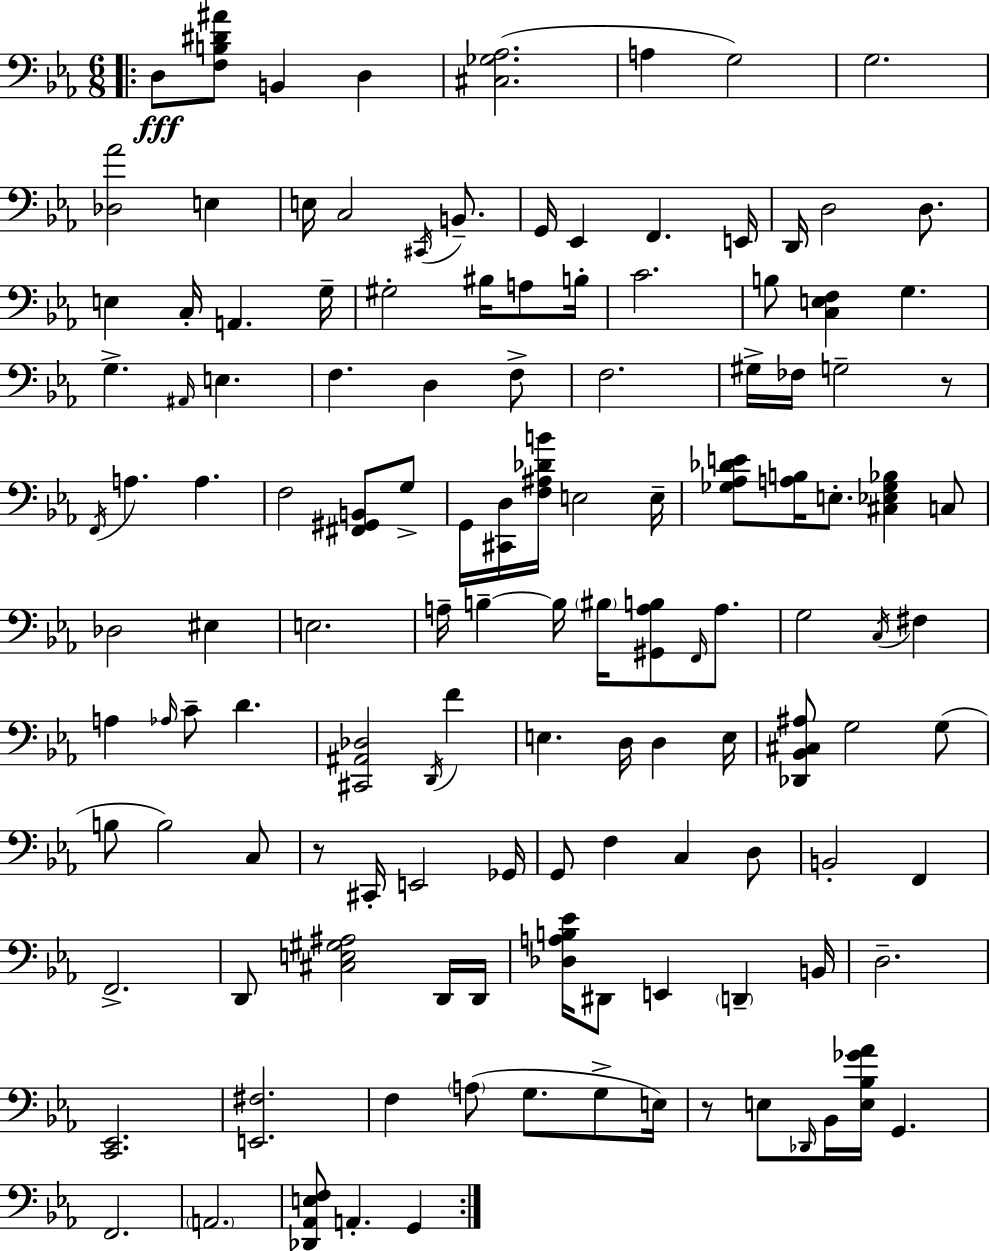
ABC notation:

X:1
T:
M:6/8
L:1/8
K:Eb clef=bass
|: !fff!D, [F,=B,^D^A] =B,,2 =D,2 | ([^C,_G,A,]6 | =A,2 G,4) | G,6 |
[_D,A]4 =E,2 | =E,/2 C,4 {/^C,,/2} !tenuto!=B,,3/2 | G,,/2 E,,2 F,,3 =E,,/2 | D,,/2 D,4 D,3/2 |
=E,2 .C,/2 =A,,3 !tenuto!G,/2 | .^G,4 ^B,/2 =A, .=B,/2 | C6 | =B, [C,=E,F,]2 G,3 |
!accent!G,3 {^A,,/2} =E,3 | F,3 D,2 !accent!F, | F,6 | !accent!^G,/2 _F,/2 !tenuto!=G,4 z |
{/F,,/2} =A,3 =A,3 | F,4 [^F,,^G,,=B,,] !accent!=G, | G,,/2 [^C,,D,]/2 [F,^A,_D=B]/2 =E,4 !tenuto!=E,/2 | [_G,A,_D=E] [=A,=B,]/2 .=E,3/2 [^C,_E,_G,_B,]2 =C, |
_D,4 ^E,2 | =E,6 | !tenuto!=A,/2 !tenuto!=B,2- =B,/2 ^B,/2 [^G,,=A,=B,] {F,,/2} =A,3/2 | G,4 {/C,/2} ^F,2 |
=A,2 {_A,/2} !tenuto!C D3 | [^C,,^A,,_D,]4 {/=D,,/2} F2 | =E,3 D,/2 D,2 =E,/2 | [_D,,B,,^C,^A,] G,4 (G, |
=B, =B,4) C, | z .^C,,/2 =E,,4 _G,,/2 | G,, F,2 C,2 D, | .=B,,4 F,,2 |
!accent!F,,6 | D,, [^C,=E,^G,^A,]4 D,,/2 D,,/2 | [_D,=A,=B,E]/2 ^D,, =E,,2 !tenuto!=D,,2 =B,,/2 | !tenuto!D,6 |
[C,,E,,]6 | [=E,,^F,]6 | F,2 (=A, G,3/2 !accent!G, =E,/2) | z =E, {_D,,/2} B,,/2 [=E,B,_GA]/2 =G,,3 |
F,,6 | =A,,6 | [_D,,A,,=E,F,] .=A,,3 G,,2 :|